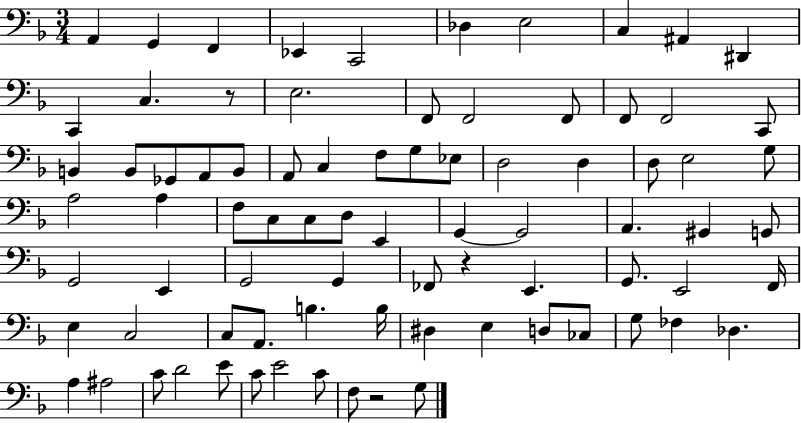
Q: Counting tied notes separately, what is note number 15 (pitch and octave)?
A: F2